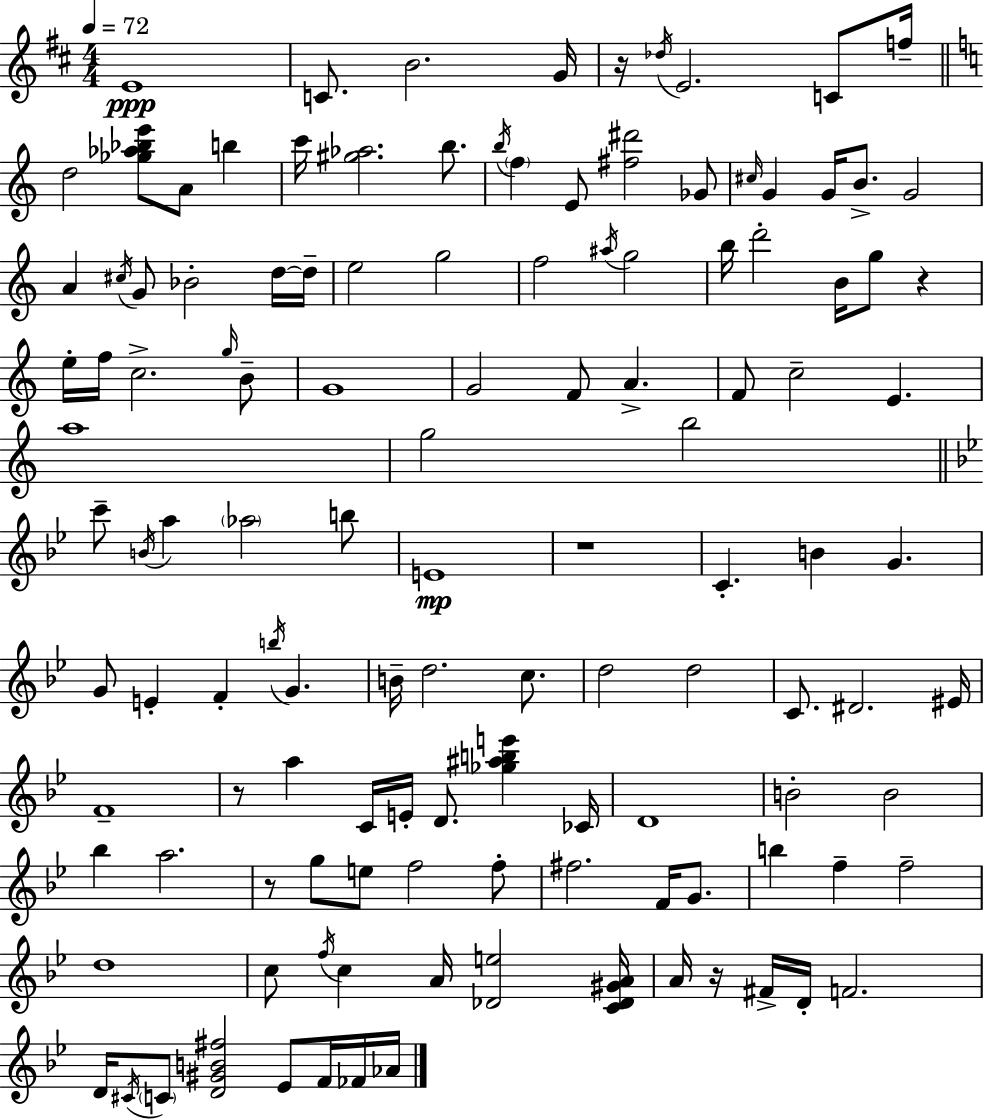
X:1
T:
M:4/4
L:1/8
Q:1/4=72
K:D
!ppp!E8 | =C3/2 B6 G/2 | z/2 {/_d/2} E6 =C !tenuto!=f/2 ||
K:C
d4 [_g_a_be'] =A =b2 | c'/2 [^g_a]6 b3/2 | {/b/2} f2 E [^f^d']4 _G | {^c/2} G2 G/2 !accent!B3/2 G4 |
A2 {/^c/2} G ._B4 d/2- !tenuto!d/2 | e4 g4 | f4 {/^a/2} g4 | b/2 .d'4 B/2 g z2 |
.e/2 f/2 !accent!c6 {g/2} !tenuto!B | G8 | G4 F !accent!A3 | F !tenuto!c4 E3 |
a8 | g4 b4 ||
K:Bb
!tenuto!c' {/=B/2} a2 _a4 =b | !mp!=E8 | z8 | .C3 =B2 G3 |
G .=E2 .F2 {/=b/2} G3 | !tenuto!=B/2 d6 c3/2 | d4 d4 | C3/2 ^D6 ^E/2 |
!tenuto!F8 | z a2 C/2 .=E/2 D3/2 [_g^a=b=e']2 _C/2 | D8 | .=B4 =B4 |
b2 a6 | z g =e f4 .f | ^f6 =F/2 G3/2 | =b2 !tenuto!f2 !tenuto!f4 |
d8 | c {/f/2} c2 A/2 [_D=e]4 [C_D^GA]/2 | A/2 z/2 !accent!^F/2 .D/2 =F6 | D/2 {/^C/2} =C [D^G=B^f]4 E =F/2 _F/2 _A/2 |]